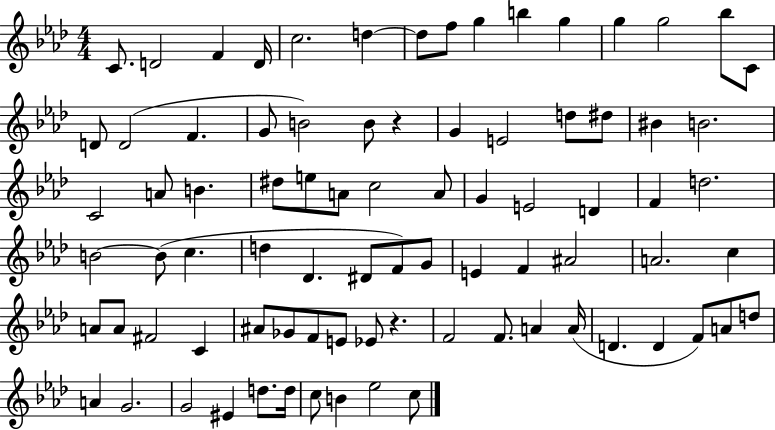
C4/e. D4/h F4/q D4/s C5/h. D5/q D5/e F5/e G5/q B5/q G5/q G5/q G5/h Bb5/e C4/e D4/e D4/h F4/q. G4/e B4/h B4/e R/q G4/q E4/h D5/e D#5/e B#4/q B4/h. C4/h A4/e B4/q. D#5/e E5/e A4/e C5/h A4/e G4/q E4/h D4/q F4/q D5/h. B4/h B4/e C5/q. D5/q Db4/q. D#4/e F4/e G4/e E4/q F4/q A#4/h A4/h. C5/q A4/e A4/e F#4/h C4/q A#4/e Gb4/e F4/e E4/e Eb4/e R/q. F4/h F4/e. A4/q A4/s D4/q. D4/q F4/e A4/e D5/e A4/q G4/h. G4/h E#4/q D5/e. D5/s C5/e B4/q Eb5/h C5/e